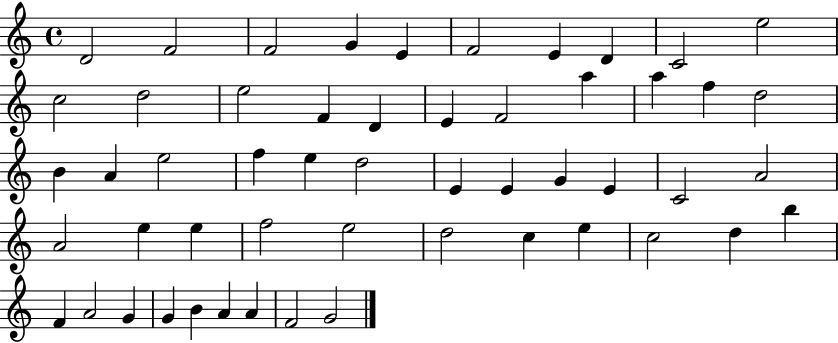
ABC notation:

X:1
T:
M:C
L:1/8
K:C
D4 F4 | F4 G2 E2 | F4 E2 D2 | C4 e4 |
c4 d4 | e4 F2 D2 | E2 F4 a2 | a2 f2 d4 |
B2 A2 e4 | f2 e2 d4 | E2 E2 G2 E2 | C4 A4 |
A4 e2 e2 | f4 e4 | d4 c2 e2 | c4 d2 b2 |
F2 A4 G2 | G2 B2 A2 A2 | F4 G4 |]